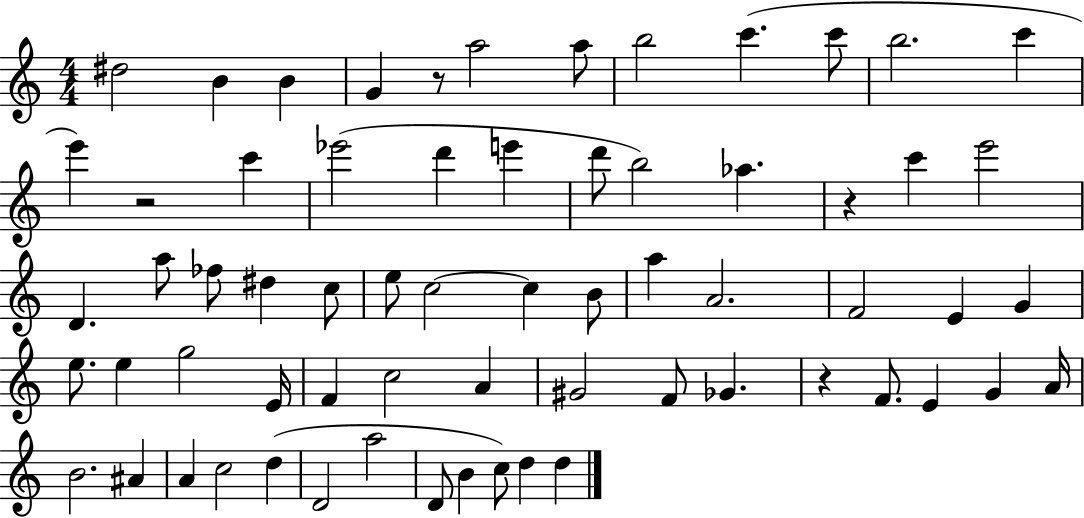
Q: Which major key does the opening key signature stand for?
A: C major